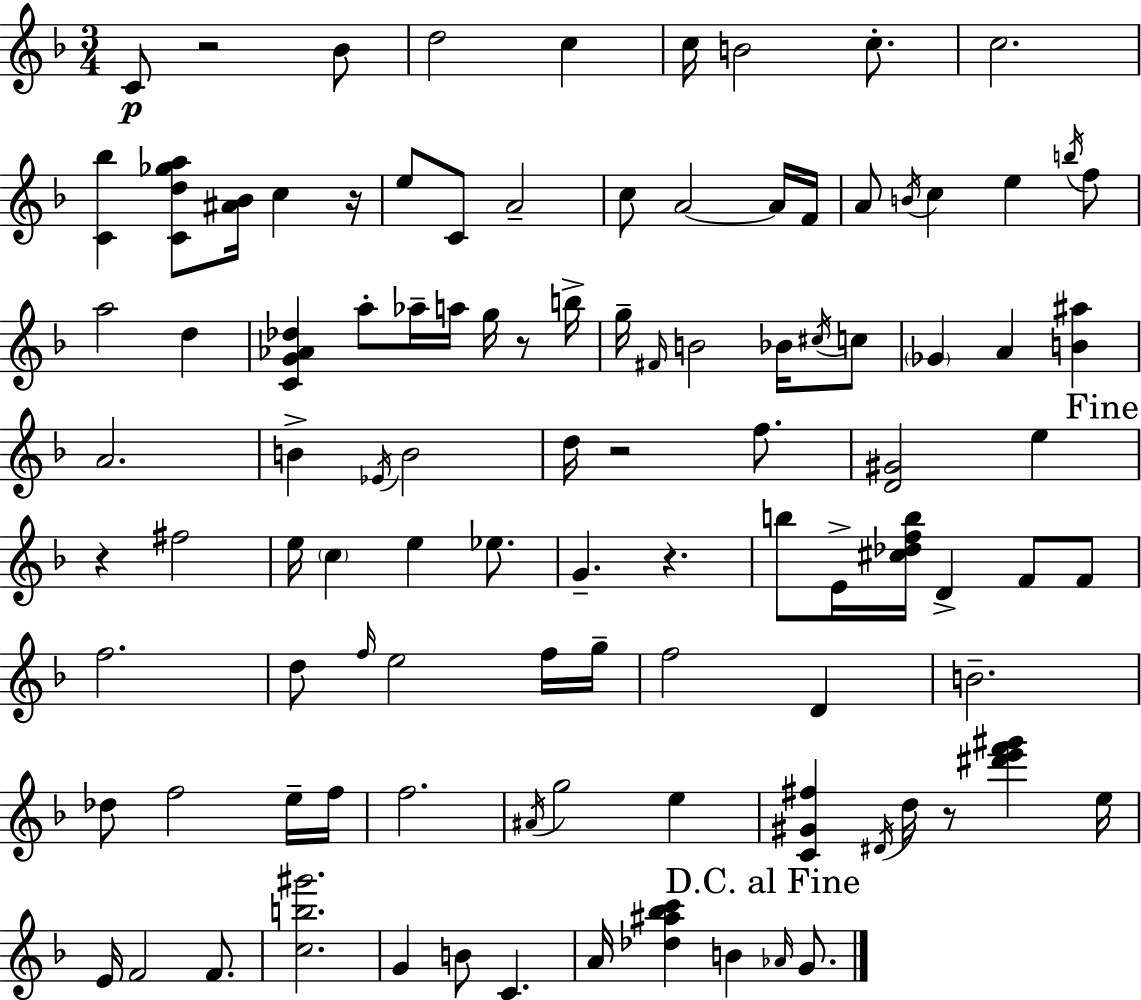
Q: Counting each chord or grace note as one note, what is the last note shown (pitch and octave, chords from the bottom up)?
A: G4